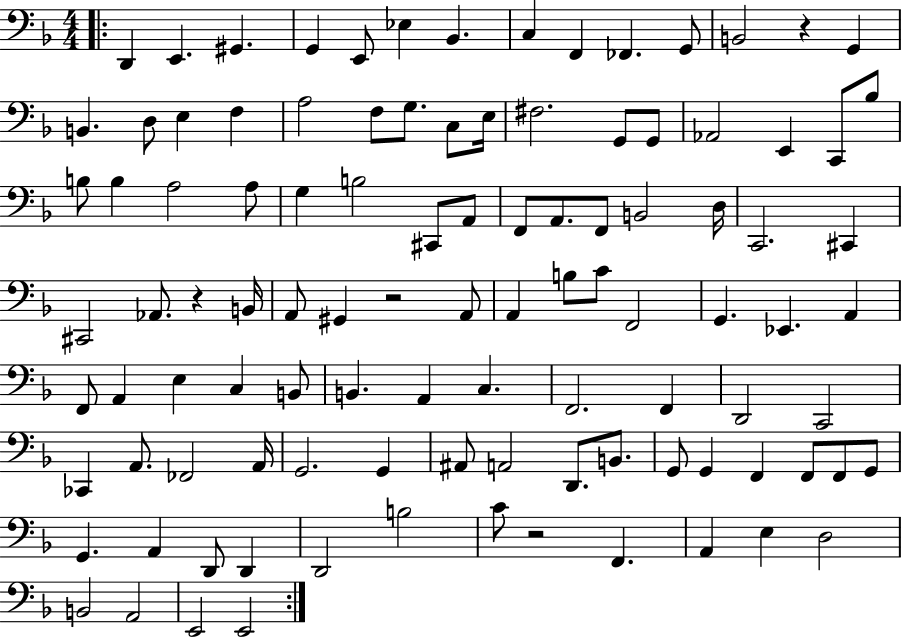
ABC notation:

X:1
T:
M:4/4
L:1/8
K:F clef=bass
|: D,,2 E,,3 ^G,,3 | G,,2 E,, _E,2 B,,3 | C,2 F,,2 _F,,3 G,, | =B,,4 z2 G,,2 |
=B,,3 D, E,2 F,2 | A,4 F, G,3/2 C, E,/2 | ^F,6 G,, G,, | _A,,4 E,,2 C,, B, |
=B, =B,2 A,4 A, | G,2 =B,4 ^C,, A,, | F,, A,,3/2 F,, =B,,4 D,/2 | C,,6 ^C,,2 |
^C,,4 _A,,3/2 z2 =B,,/2 | A,, ^G,,2 z4 A,, | A,,2 =B, C F,,4 | G,,3 _E,,3 A,,2 |
F,, A,,2 E,2 C,2 =B,, | =B,,3 A,,2 C,3 | F,,6 F,,2 | D,,4 C,,4 |
_C,,2 A,,3/2 _F,,4 A,,/2 | G,,6 G,,2 | ^A,, =A,,4 D,,3/2 =B,,3/2 | G,, G,,2 F,,2 F,, F,, G,, |
G,,3 A,,2 D,, D,,2 | D,,4 =B,4 | C z4 F,,3 | A,,2 E,2 D,4 |
=B,,4 A,,4 | E,,4 E,,4 :|